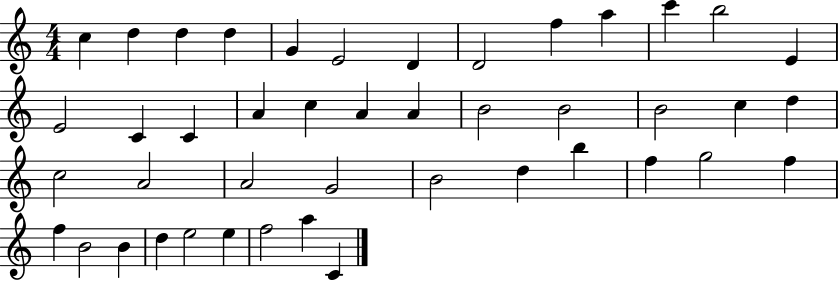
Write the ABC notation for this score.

X:1
T:
M:4/4
L:1/8
K:C
c2 d2 d2 d2 | G2 E4 D2 | D4 f2 a2 | c'2 b4 E2 |
E4 C2 C2 | A2 c2 A2 A2 | B4 B4 | B4 c2 d2 |
c4 A4 | A4 G4 | B4 d2 b2 | f2 g4 f2 |
f2 B4 B2 | d2 e4 e2 | f4 a2 C2 |]